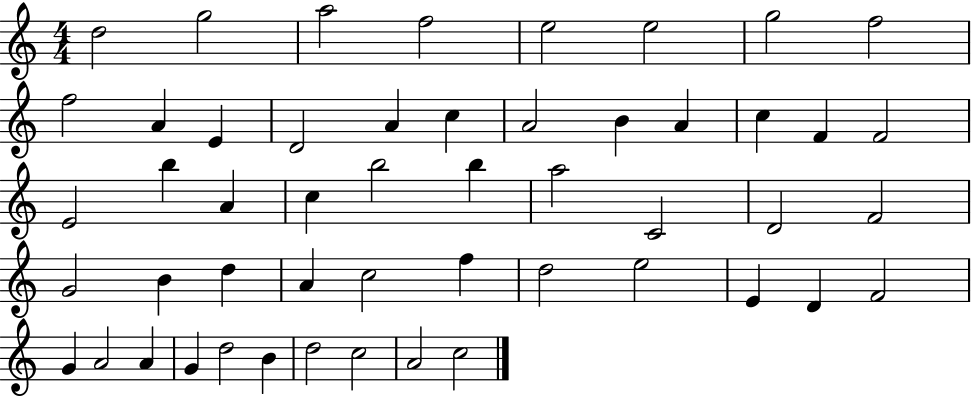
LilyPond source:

{
  \clef treble
  \numericTimeSignature
  \time 4/4
  \key c \major
  d''2 g''2 | a''2 f''2 | e''2 e''2 | g''2 f''2 | \break f''2 a'4 e'4 | d'2 a'4 c''4 | a'2 b'4 a'4 | c''4 f'4 f'2 | \break e'2 b''4 a'4 | c''4 b''2 b''4 | a''2 c'2 | d'2 f'2 | \break g'2 b'4 d''4 | a'4 c''2 f''4 | d''2 e''2 | e'4 d'4 f'2 | \break g'4 a'2 a'4 | g'4 d''2 b'4 | d''2 c''2 | a'2 c''2 | \break \bar "|."
}